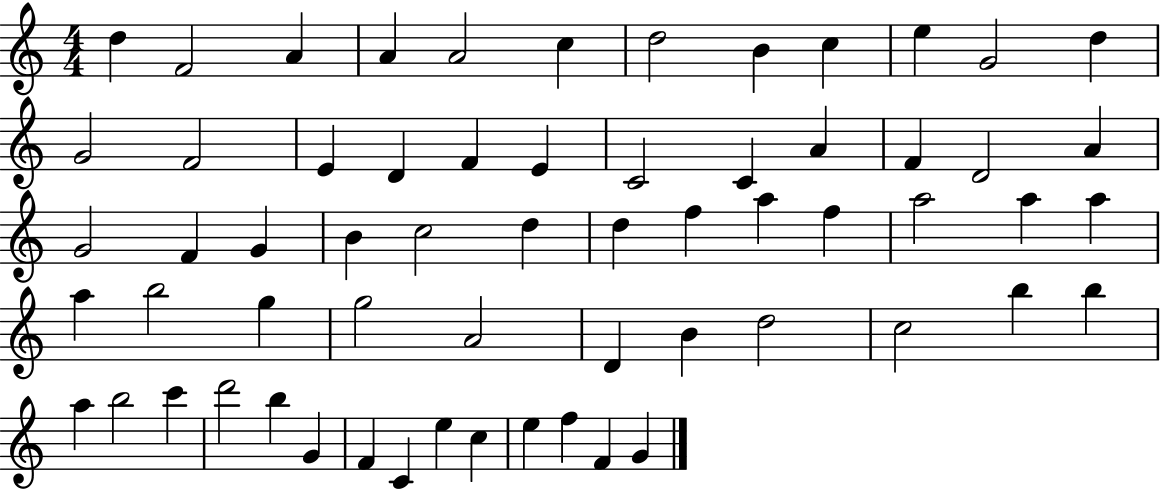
D5/q F4/h A4/q A4/q A4/h C5/q D5/h B4/q C5/q E5/q G4/h D5/q G4/h F4/h E4/q D4/q F4/q E4/q C4/h C4/q A4/q F4/q D4/h A4/q G4/h F4/q G4/q B4/q C5/h D5/q D5/q F5/q A5/q F5/q A5/h A5/q A5/q A5/q B5/h G5/q G5/h A4/h D4/q B4/q D5/h C5/h B5/q B5/q A5/q B5/h C6/q D6/h B5/q G4/q F4/q C4/q E5/q C5/q E5/q F5/q F4/q G4/q